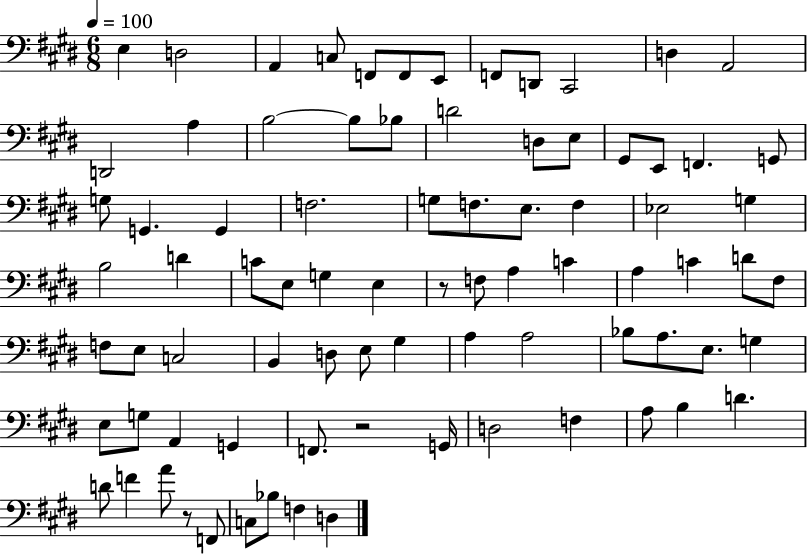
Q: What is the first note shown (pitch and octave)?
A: E3